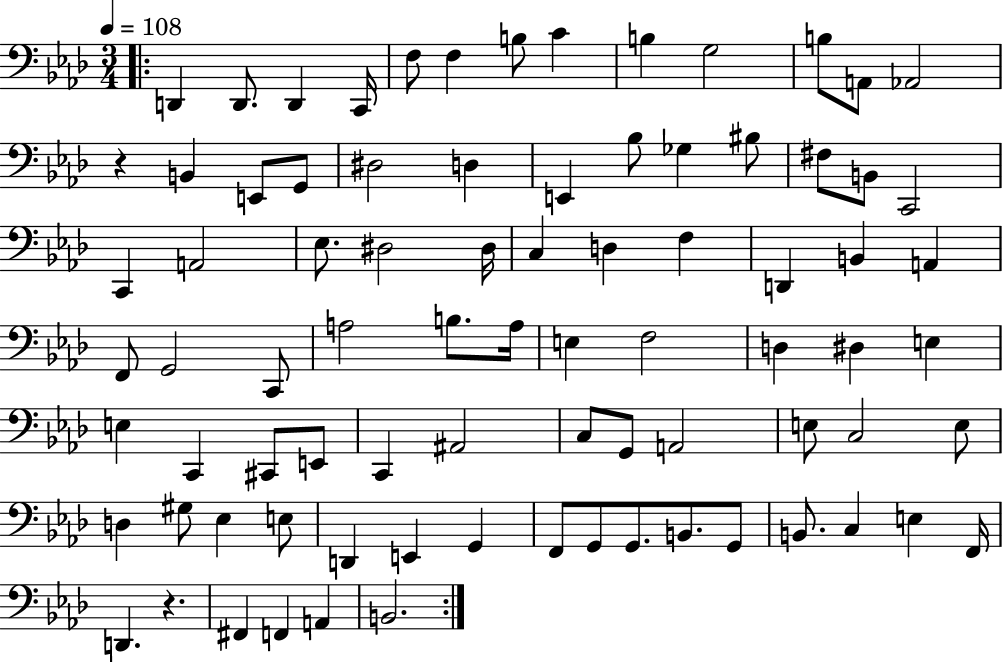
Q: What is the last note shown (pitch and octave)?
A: B2